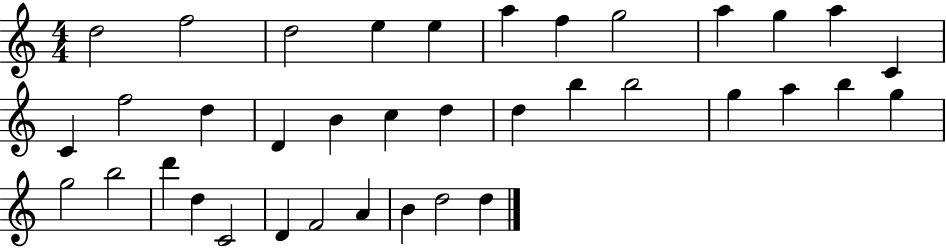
D5/h F5/h D5/h E5/q E5/q A5/q F5/q G5/h A5/q G5/q A5/q C4/q C4/q F5/h D5/q D4/q B4/q C5/q D5/q D5/q B5/q B5/h G5/q A5/q B5/q G5/q G5/h B5/h D6/q D5/q C4/h D4/q F4/h A4/q B4/q D5/h D5/q